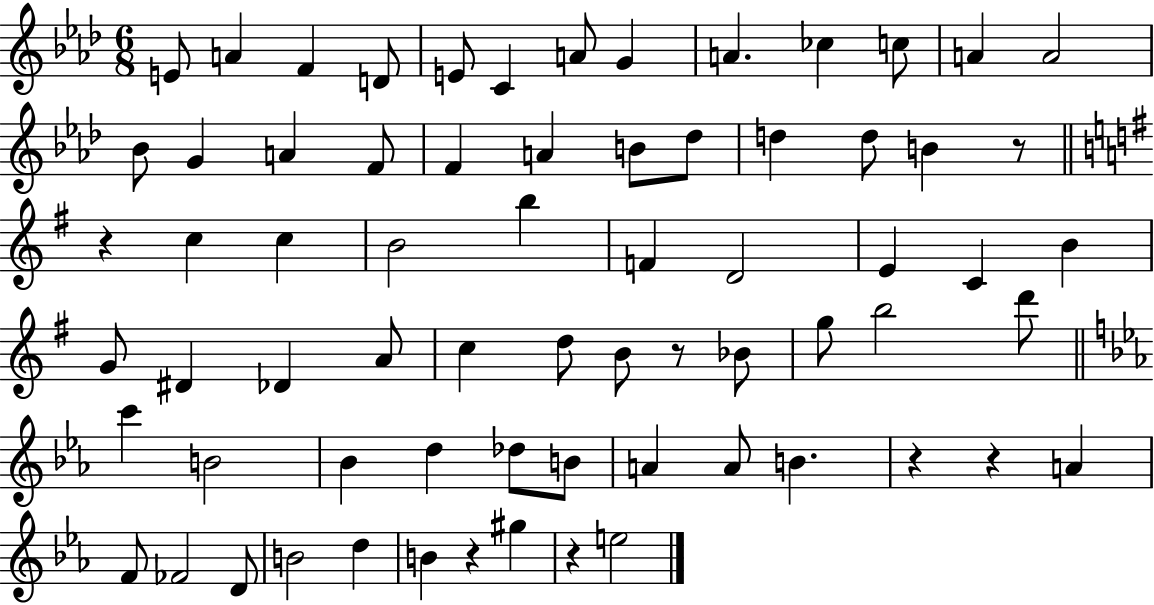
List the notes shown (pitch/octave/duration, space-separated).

E4/e A4/q F4/q D4/e E4/e C4/q A4/e G4/q A4/q. Cb5/q C5/e A4/q A4/h Bb4/e G4/q A4/q F4/e F4/q A4/q B4/e Db5/e D5/q D5/e B4/q R/e R/q C5/q C5/q B4/h B5/q F4/q D4/h E4/q C4/q B4/q G4/e D#4/q Db4/q A4/e C5/q D5/e B4/e R/e Bb4/e G5/e B5/h D6/e C6/q B4/h Bb4/q D5/q Db5/e B4/e A4/q A4/e B4/q. R/q R/q A4/q F4/e Fb4/h D4/e B4/h D5/q B4/q R/q G#5/q R/q E5/h